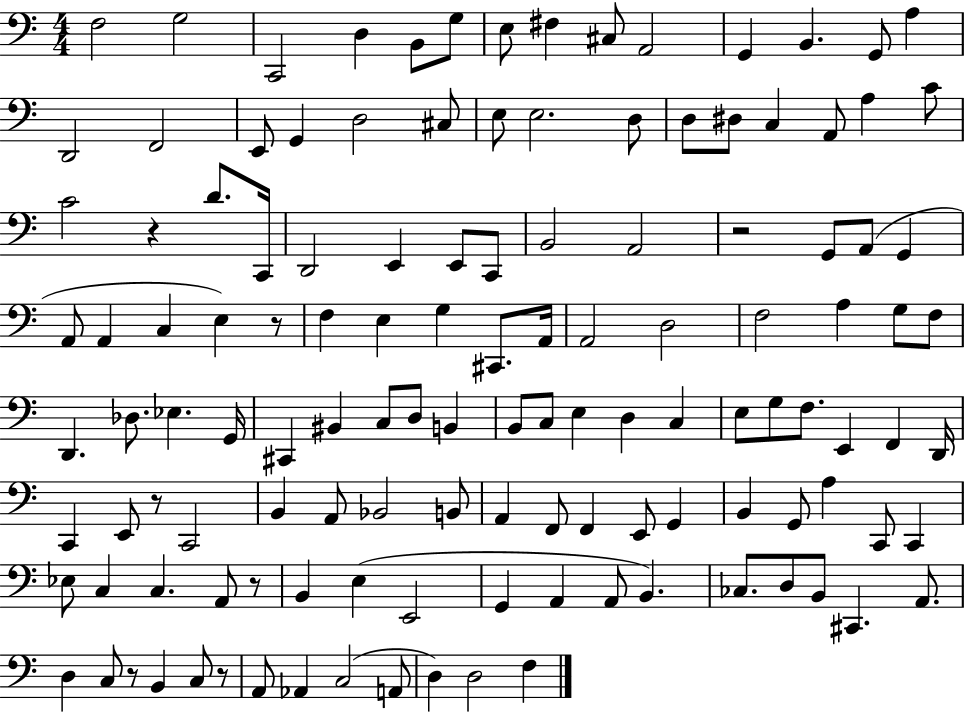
{
  \clef bass
  \numericTimeSignature
  \time 4/4
  \key c \major
  f2 g2 | c,2 d4 b,8 g8 | e8 fis4 cis8 a,2 | g,4 b,4. g,8 a4 | \break d,2 f,2 | e,8 g,4 d2 cis8 | e8 e2. d8 | d8 dis8 c4 a,8 a4 c'8 | \break c'2 r4 d'8. c,16 | d,2 e,4 e,8 c,8 | b,2 a,2 | r2 g,8 a,8( g,4 | \break a,8 a,4 c4 e4) r8 | f4 e4 g4 cis,8. a,16 | a,2 d2 | f2 a4 g8 f8 | \break d,4. des8. ees4. g,16 | cis,4 bis,4 c8 d8 b,4 | b,8 c8 e4 d4 c4 | e8 g8 f8. e,4 f,4 d,16 | \break c,4 e,8 r8 c,2 | b,4 a,8 bes,2 b,8 | a,4 f,8 f,4 e,8 g,4 | b,4 g,8 a4 c,8 c,4 | \break ees8 c4 c4. a,8 r8 | b,4 e4( e,2 | g,4 a,4 a,8 b,4.) | ces8. d8 b,8 cis,4. a,8. | \break d4 c8 r8 b,4 c8 r8 | a,8 aes,4 c2( a,8 | d4) d2 f4 | \bar "|."
}